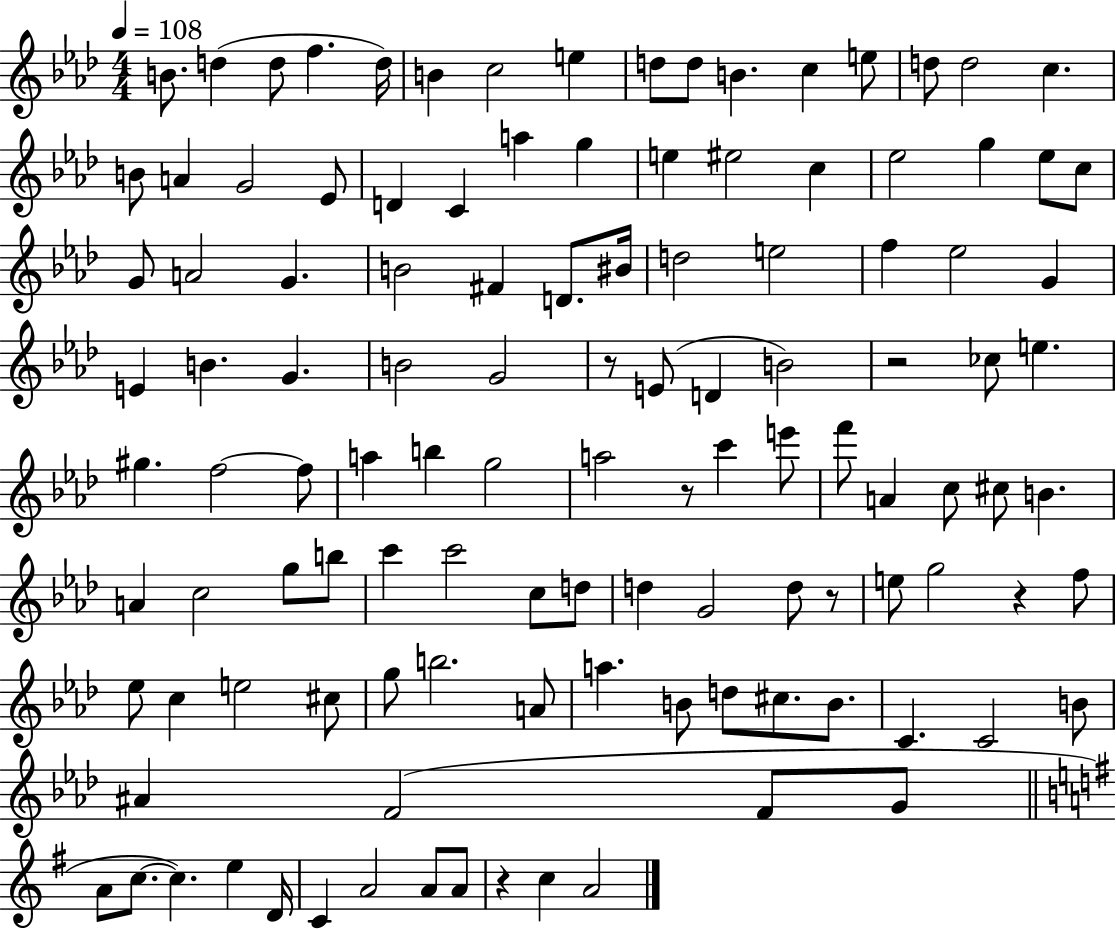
B4/e. D5/q D5/e F5/q. D5/s B4/q C5/h E5/q D5/e D5/e B4/q. C5/q E5/e D5/e D5/h C5/q. B4/e A4/q G4/h Eb4/e D4/q C4/q A5/q G5/q E5/q E#5/h C5/q Eb5/h G5/q Eb5/e C5/e G4/e A4/h G4/q. B4/h F#4/q D4/e. B#4/s D5/h E5/h F5/q Eb5/h G4/q E4/q B4/q. G4/q. B4/h G4/h R/e E4/e D4/q B4/h R/h Cb5/e E5/q. G#5/q. F5/h F5/e A5/q B5/q G5/h A5/h R/e C6/q E6/e F6/e A4/q C5/e C#5/e B4/q. A4/q C5/h G5/e B5/e C6/q C6/h C5/e D5/e D5/q G4/h D5/e R/e E5/e G5/h R/q F5/e Eb5/e C5/q E5/h C#5/e G5/e B5/h. A4/e A5/q. B4/e D5/e C#5/e. B4/e. C4/q. C4/h B4/e A#4/q F4/h F4/e G4/e A4/e C5/e. C5/q. E5/q D4/s C4/q A4/h A4/e A4/e R/q C5/q A4/h